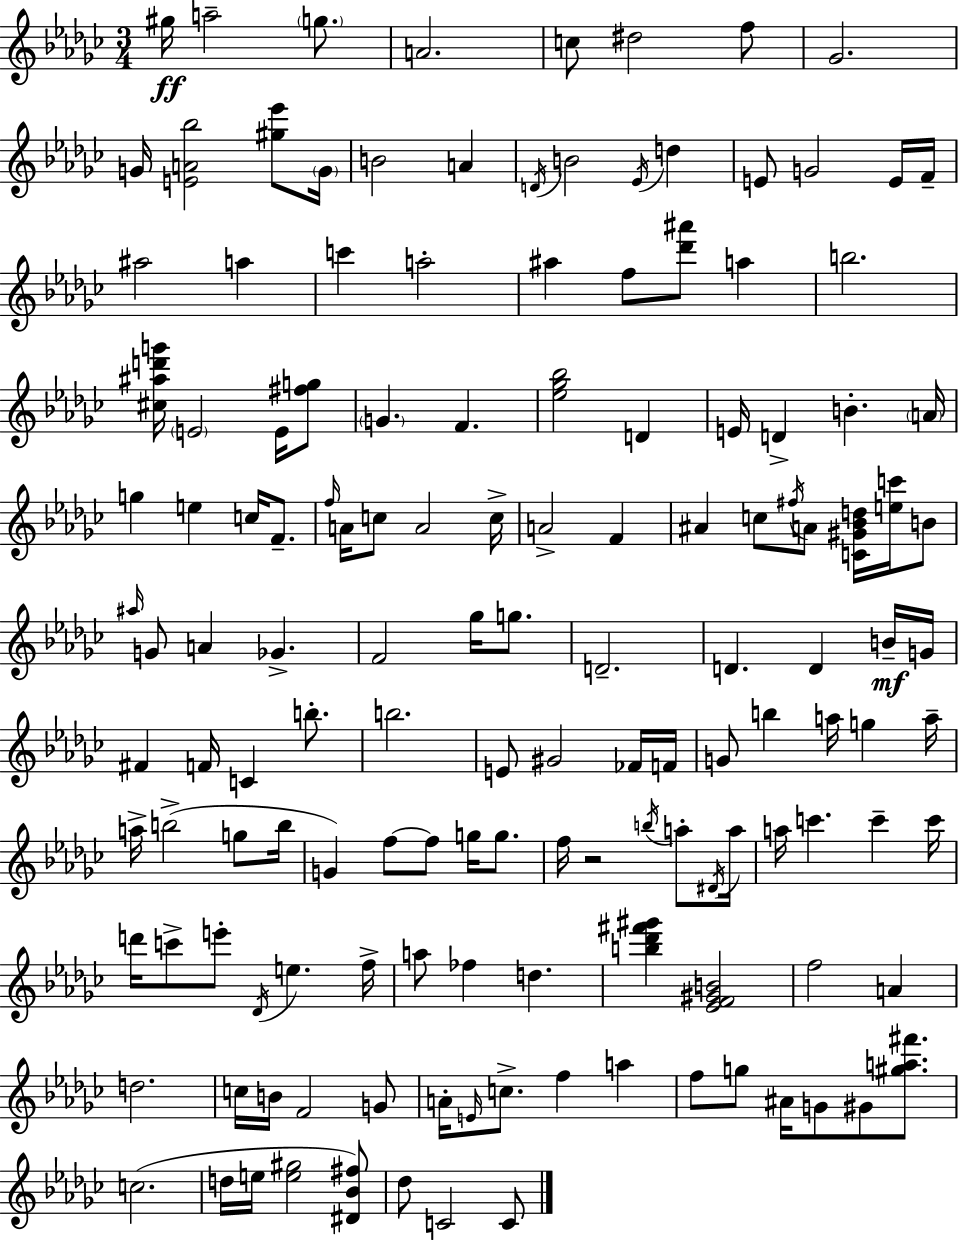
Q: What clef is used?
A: treble